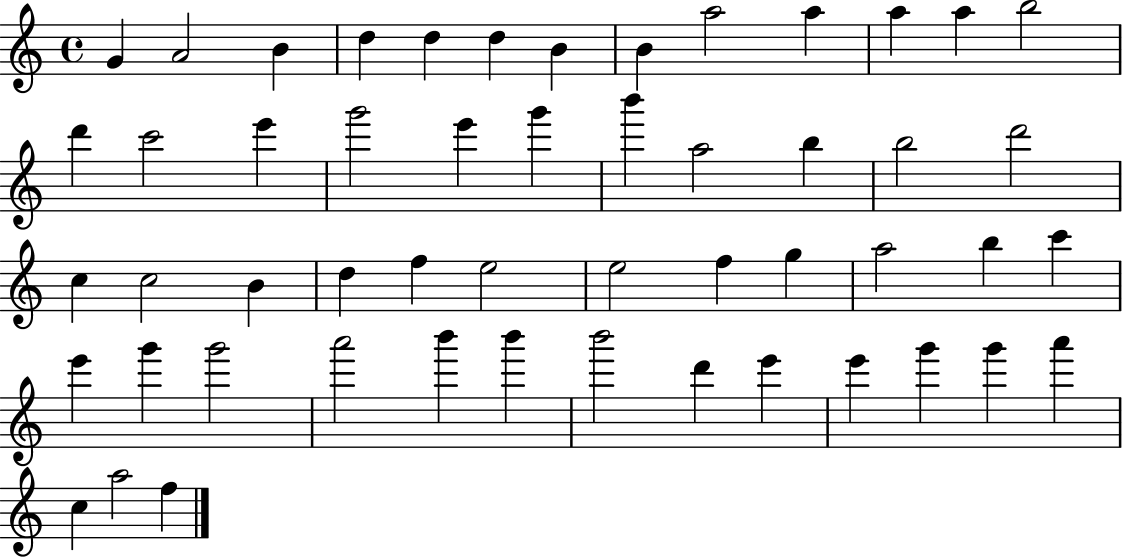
X:1
T:
M:C
L:1/8
K:C
G2 A4 B2 | d2 d2 d2 B2 | B2 a4 a2 | a2 a2 b4 |
d'2 c'4 e'2 | g'4 e'2 g'2 | b'2 a4 b2 | b4 d'4 |
c2 c4 B2 | d2 f2 e4 | e4 f2 g2 | a4 b2 c'2 |
e'2 g'2 g'4 | a'4 b'2 b'2 | b'4 d'2 e'2 | e'2 g'2 g'2 a'2 |
c2 a4 f2 |]